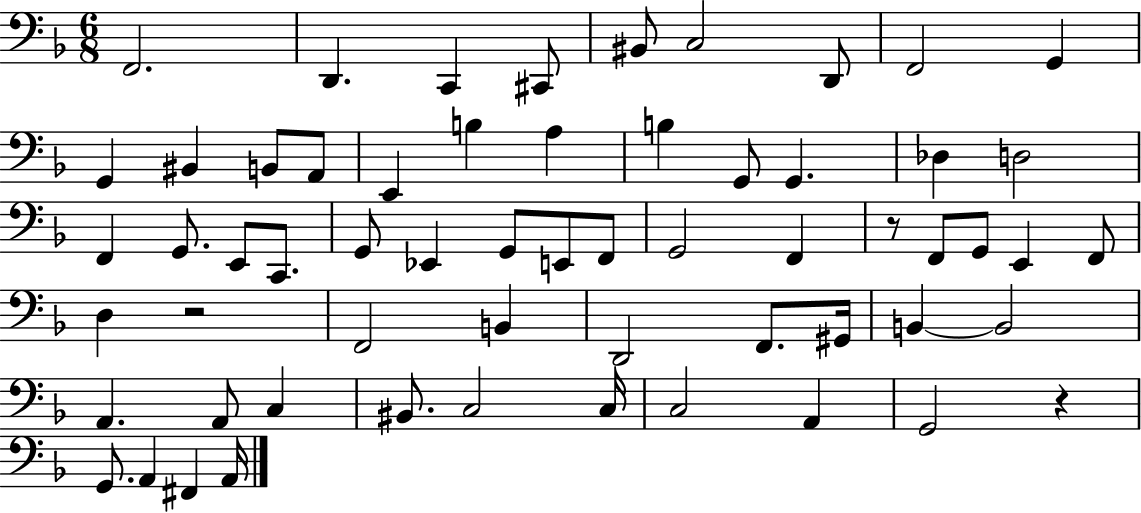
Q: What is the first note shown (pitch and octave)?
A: F2